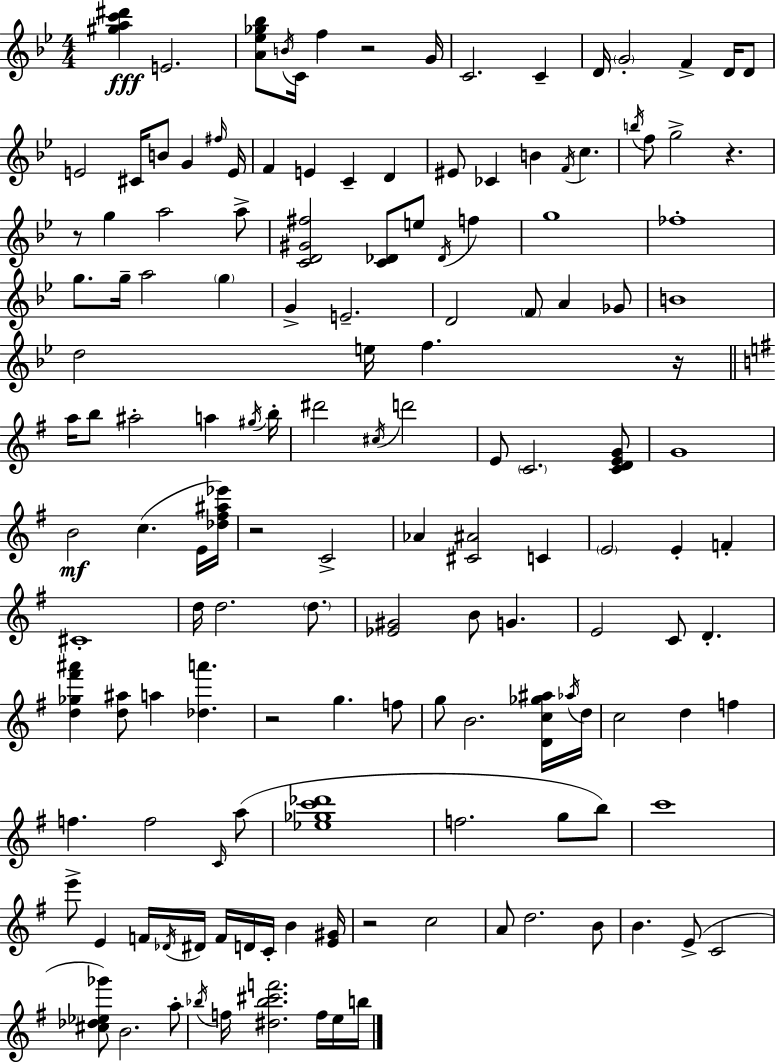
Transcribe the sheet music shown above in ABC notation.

X:1
T:
M:4/4
L:1/8
K:Bb
!fff![^gac'^d']2 =E6 | [Ae_gb] {/=B/2} C/2 f2 z4 =G/2 | C6 !tenuto!C2 | D/2 .G4 !accent!F2 D/2 D |
=E4 ^C/2 =B G2 {^f/2} =E/2 | F2 =E2 !tenuto!C2 D2 | ^E _C2 =B2 {/F/2} =c3 | {/=b/2} f !accent!g4 z3 |
z g2 a4 !accent!a | [CD^G^f]4 [C_D] =e {/_D/2} =f2 | g8 | ._f8 |
g3/2 !tenuto!g/2 a4 g2 | !accent!G2 !tenuto!=E6 | D4 F A2 _G | =B8 |
d4 =e/2 f3 z/2 ||
K:Em
a/2 b .^a4 =a2 {/^g/2} .b/2 | ^d'4 {/^c/2} =d'4 | E C6 [CDEG] | G8 |
!mf!B4 (c3 E/2 [_df^a_e']/2) | z4 !accent!C4 | _A2 [^C^A]4 =C2 | E4 .E2 .=F2 |
.^C8 | d/2 d6 d3/2 | [_E^G]4 B =G3 | E4 C .D3 |
[d_gf'^a']2 [d^a] =a2 [_d=a']3 | z4 g3 =f | g B6 [Dc_g^a]/2 {/_a/2} d/2 | c4 d2 =f2 |
=f3 =f4 {C/2} (a | [_e_gc'_d']8 | =f6 g b) | c'8 |
!accent!e' E2 =F/2 {/_D/2} ^D/2 =F/2 =D/2 .C/2 B2 [E^G]/2 | z4 c4 | A d6 B | B3 (!accent!E C4 |
[^c_d_e_g']) B6 .a | {/_b/2} =f/2 [^d_b^c'=f']6 =f/2 e/2 =b/2 |]